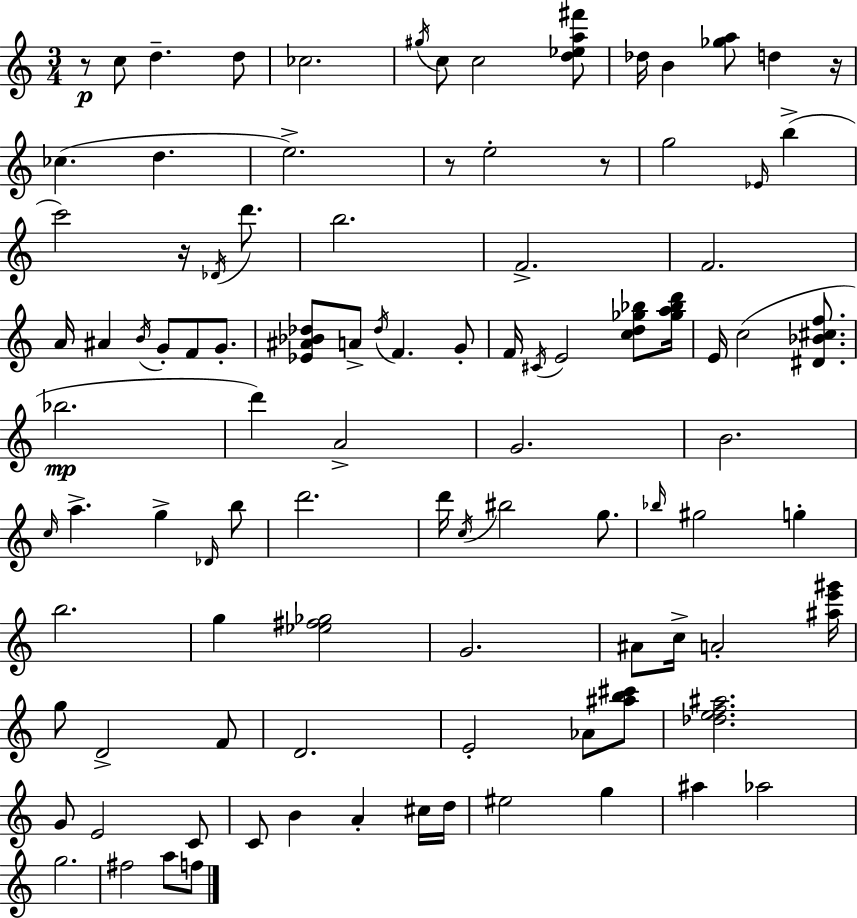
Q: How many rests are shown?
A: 5